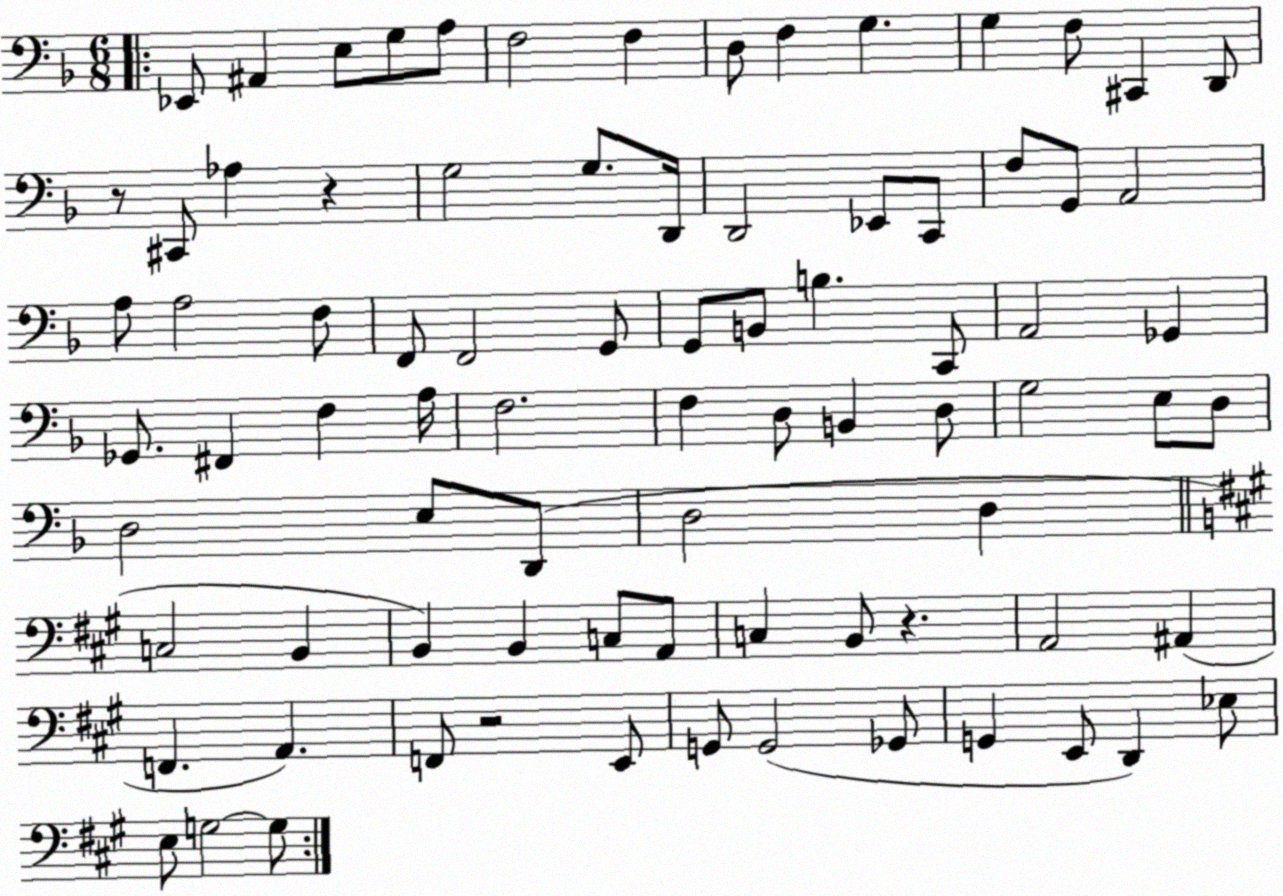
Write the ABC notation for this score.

X:1
T:
M:6/8
L:1/8
K:F clef=bass
|: _E,, ^A,,2 =E, G, =A, | F,4 F,2 | D, F,2 G,3 | G,2 F, ^C,,2 D,, |
z ^C,, _A,2 z2 | G,4 G,3/2 D,,/2 | D,,4 _E,, C,, | F, G,, A,,4 |
A, A,4 F, | F,, F,,4 G,, | G,, =B,, =B,3 C,, | A,,4 _G,,2 |
_G,,3/2 ^F,,2 =F,2 A,/2 | F,6 | F,2 D, =B,,2 D, | G,4 E, D, |
D,4 E, (D,, | D,4 D,2 ||
K:A clef=bass
=C,4 B,,2 | B,,2) B,,2 =C, A,, | =C,2 B,, z3 | A,,4 (^A,,2 |
=F,,3 A,,3) | =F,, z4 E,, | =G,, (=G,,4 _G,, | =G,,2 E,, D,,2) _E, |
E, =G,4- =G, :|